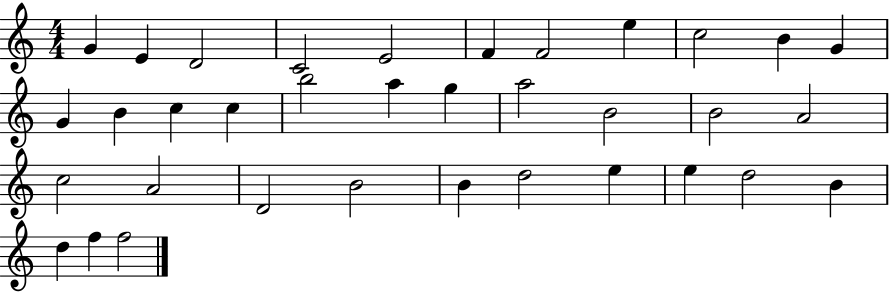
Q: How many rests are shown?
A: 0